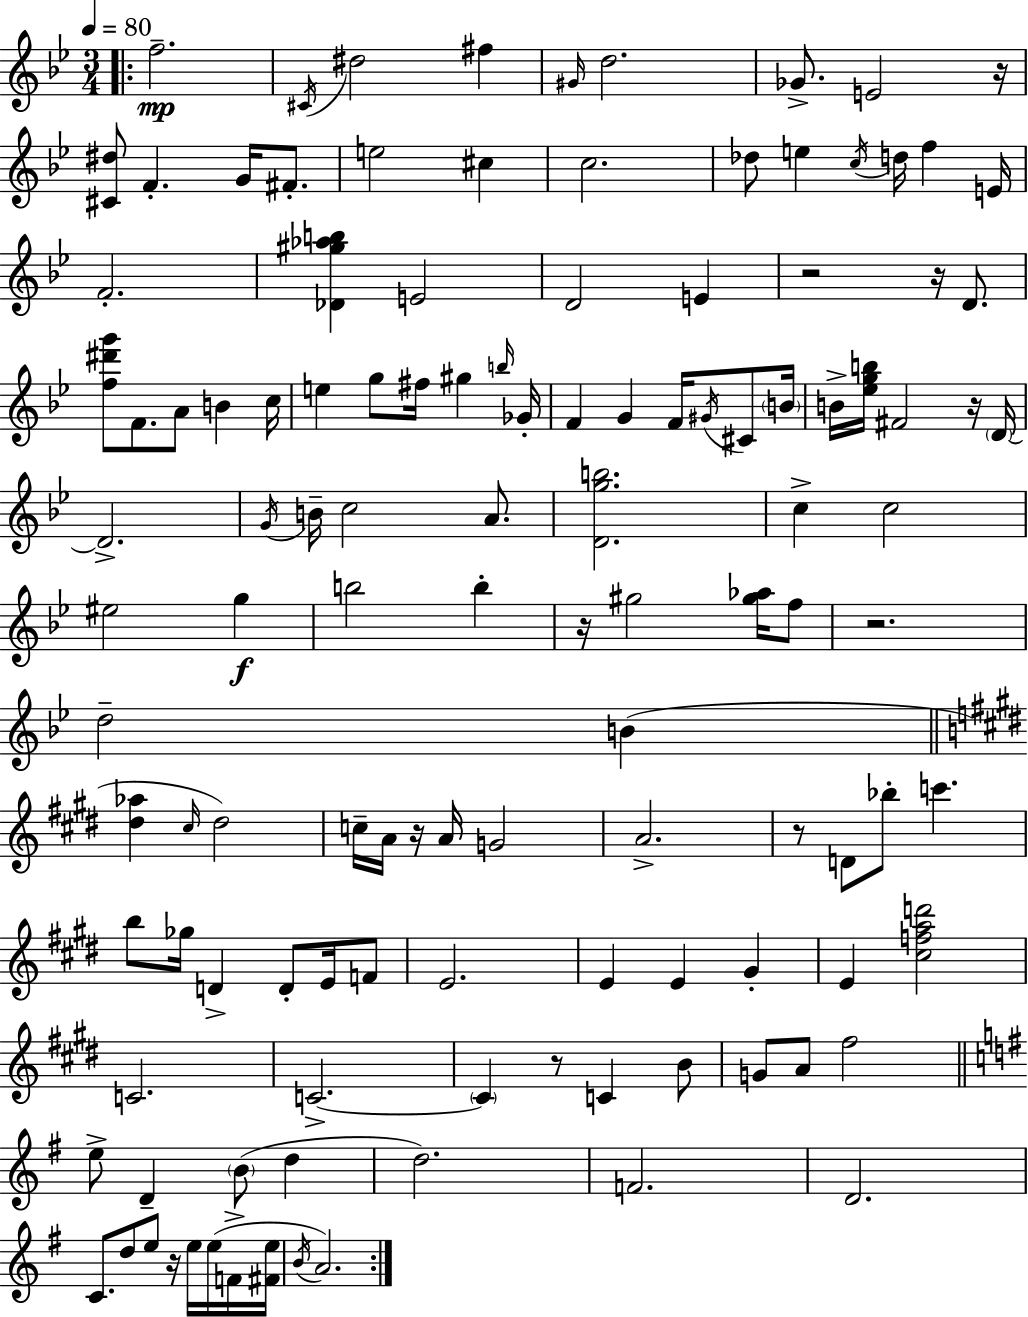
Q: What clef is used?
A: treble